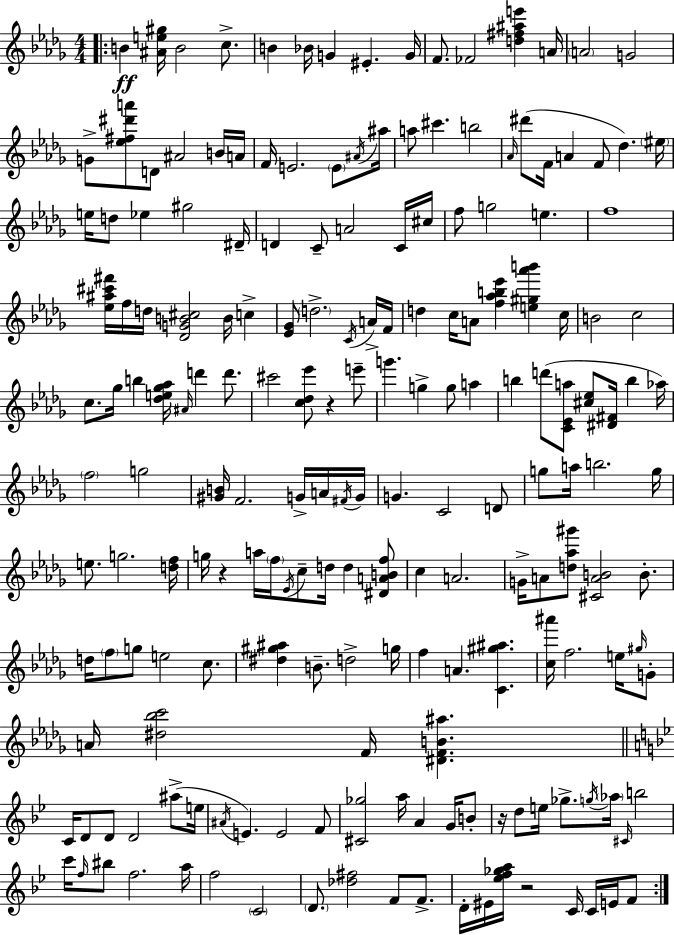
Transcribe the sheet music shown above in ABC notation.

X:1
T:
M:4/4
L:1/8
K:Bbm
|: !ff!=B2 [^A=e^g]/2 =B4 !accent!c3/2 | =B2 _B/2 =G2 .^E3 =G/2 | F3/2 _F4 [=d^f^a=e']2 =A/2 | =A4 =G4 |
!accent!=G [e^f^d'=a'] =D ^A4 =B/2 =A/2 | F/2 =E6 =E {/^A/2} ^a/2 | =a ^c'3 =b4 | {A/2} (^d' F/2 =A2 F _d3) ^e/2 |
=e/2 =d _e2 ^g4 !tenuto!^D/2 | =D2 !tenuto!C =A4 C/2 ^c/2 | f =g4 =e3 | f8 |
[e^a^c'^f']/2 =f/2 =d/2 [_D=G=B^c]4 =B/2 !accent!=c2 | [EG] !accent!=d6 {/C/2} !accent!=A/2 F/2 | =d2 c/2 =A [f_a=be']2 [=e^g_a'=b']2 c/2 | =B4 c4 |
c3/2 g/2 =b2 [d=ega]/2 {^A/2} =d'2 =d'3/2 | ^c'4 [=cde'] z2 !tenuto!=e' | =g'3 !accent!=g2 =g =a2 | =b2 (=d' [CE=a] [^ce] [^D^F]/2 =b2 _a/2) |
f4 =g4 | [^G=B]/2 F6 !accent!=G/2 =A/2 {/^F/2} =G/2 | =G3 C4 =D | =g =a/2 =b6 =g/2 |
=e3/2 =g6 [=df]/2 | =g/2 z2 =a/2 f/2 {/E/2} !tenuto!c =d/2 =d2 [^D=A=Bf] | c2 =A6 | !accent!=G/2 =A [=d_a^g'] [^C=A=B]4 .=B3/2 |
=d/2 f =g =e4 c3/2 | [^d^g^a]2 !tenuto!=B3/2 !accent!=d4 =g/2 | f2 =A3 [C^g^a]3 | [c^a']/2 f6 =e/2 {^g/2} .=G |
=A/2 [^dbc']4 F/2 [^DF=B^a]3 ||
K:Gm
C/2 D D D4 (!accent!^a =e/2 | {/^A/2} =E3) =E4 F | [^C_g]4 a/2 A2 =G/2 .=B | z/2 d =e/2 !accent!_g3/2 {/=g/2} _a/2 {^C/2} =b4 |
c'/2 {f/2} ^b f6 a/2 | f4 C4 | D3/2 [_d^f]4 =F !accent!=F3/2 | .D/2 ^E/2 [_ef_ga]/2 z4 C/2 C/2 =E/2 F :|